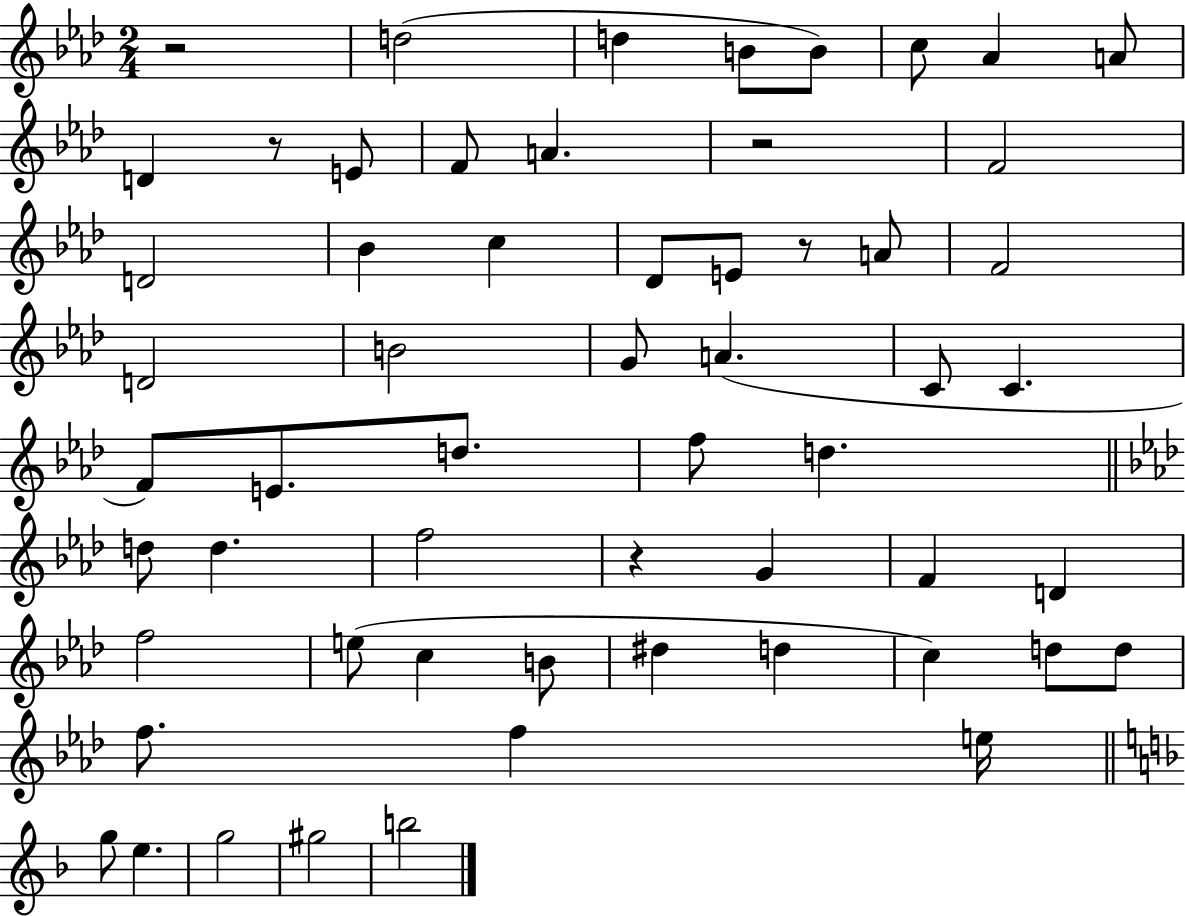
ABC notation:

X:1
T:
M:2/4
L:1/8
K:Ab
z4 | (=d4 | =d2 =B =B) | c A2 =A |
=D2 z =E | F =A3 | z4 | F4 |
=D4 | B2 c2 | D =E z =A | F4 |
=D4 | =B4 | G (=A3 | C C3 |
F) =E3/2 =d3/2 | f =d3 ||
K:Fm
=d =d3 | f4 | z2 G2 | F2 =D2 |
f4 | (=e c2 =B | ^d2 =d2 | c2) =d =d |
f3/2 f2 =e/2 ||
K:F
g e3 | g4 | ^g4 | =b4 |]